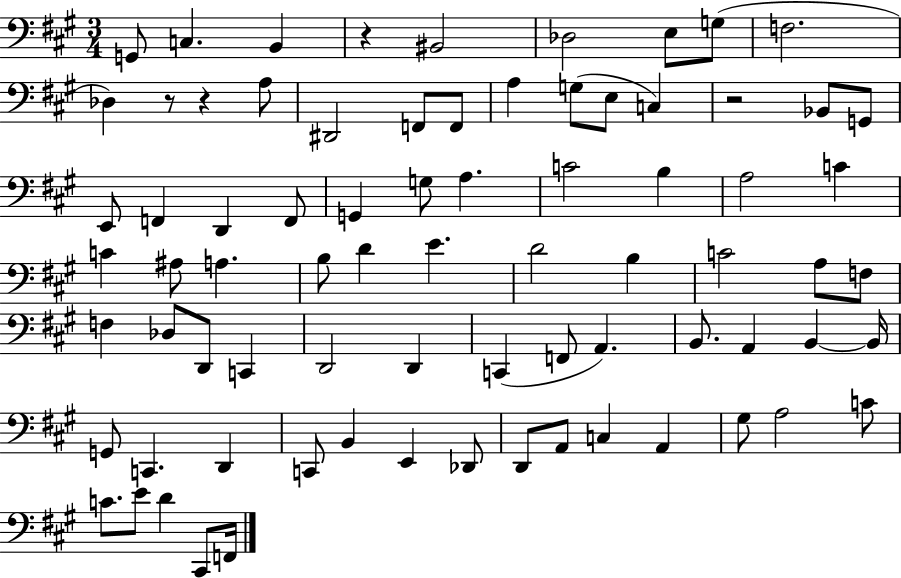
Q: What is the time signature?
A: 3/4